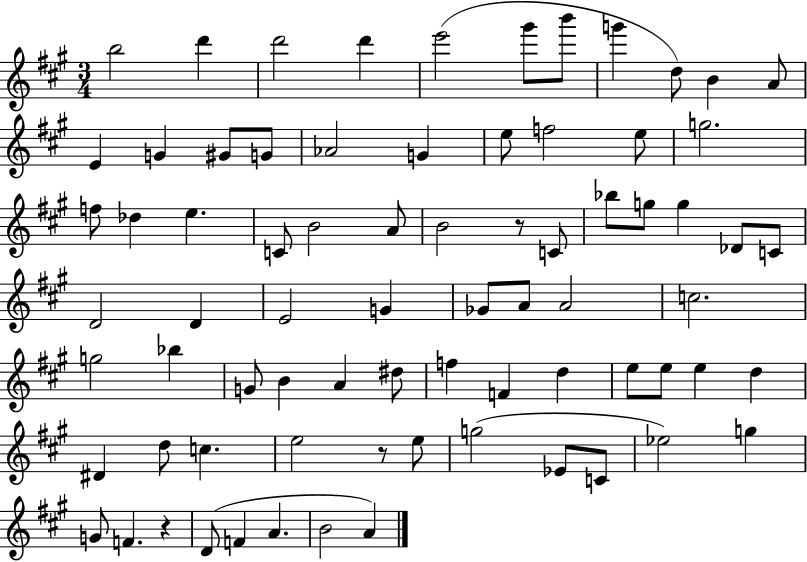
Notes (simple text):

B5/h D6/q D6/h D6/q E6/h G#6/e B6/e G6/q D5/e B4/q A4/e E4/q G4/q G#4/e G4/e Ab4/h G4/q E5/e F5/h E5/e G5/h. F5/e Db5/q E5/q. C4/e B4/h A4/e B4/h R/e C4/e Bb5/e G5/e G5/q Db4/e C4/e D4/h D4/q E4/h G4/q Gb4/e A4/e A4/h C5/h. G5/h Bb5/q G4/e B4/q A4/q D#5/e F5/q F4/q D5/q E5/e E5/e E5/q D5/q D#4/q D5/e C5/q. E5/h R/e E5/e G5/h Eb4/e C4/e Eb5/h G5/q G4/e F4/q. R/q D4/e F4/q A4/q. B4/h A4/q